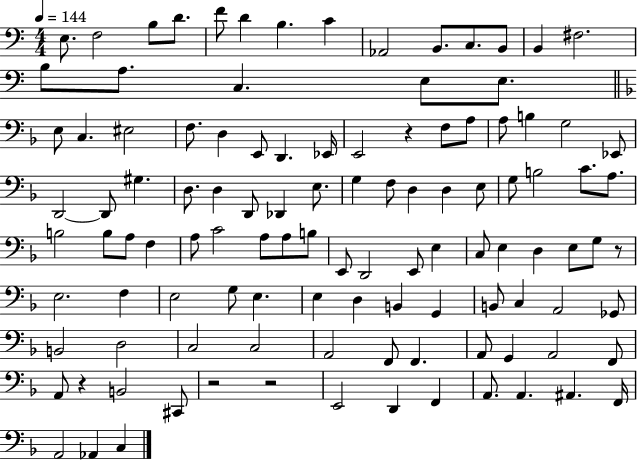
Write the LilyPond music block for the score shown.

{
  \clef bass
  \numericTimeSignature
  \time 4/4
  \key c \major
  \tempo 4 = 144
  e8. f2 b8 d'8. | f'8 d'4 b4. c'4 | aes,2 b,8. c8. b,8 | b,4 fis2. | \break b8 a8. c4. e8 e8. | \bar "||" \break \key f \major e8 c4. eis2 | f8. d4 e,8 d,4. ees,16 | e,2 r4 f8 a8 | a8 b4 g2 ees,8 | \break d,2~ d,8 gis4. | d8. d4 d,8 des,4 e8. | g4 f8 d4 d4 e8 | g8 b2 c'8. a8. | \break b2 b8 a8 f4 | a8 c'2 a8 a8 b8 | e,8 d,2 e,8 e4 | c8 e4 d4 e8 g8 r8 | \break e2. f4 | e2 g8 e4. | e4 d4 b,4 g,4 | b,8 c4 a,2 ges,8 | \break b,2 d2 | c2 c2 | a,2 f,8 f,4. | a,8 g,4 a,2 f,8 | \break a,8 r4 b,2 cis,8 | r2 r2 | e,2 d,4 f,4 | a,8. a,4. ais,4. f,16 | \break a,2 aes,4 c4 | \bar "|."
}